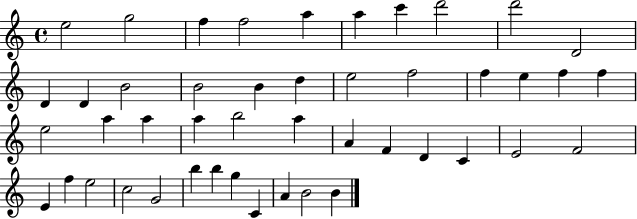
E5/h G5/h F5/q F5/h A5/q A5/q C6/q D6/h D6/h D4/h D4/q D4/q B4/h B4/h B4/q D5/q E5/h F5/h F5/q E5/q F5/q F5/q E5/h A5/q A5/q A5/q B5/h A5/q A4/q F4/q D4/q C4/q E4/h F4/h E4/q F5/q E5/h C5/h G4/h B5/q B5/q G5/q C4/q A4/q B4/h B4/q